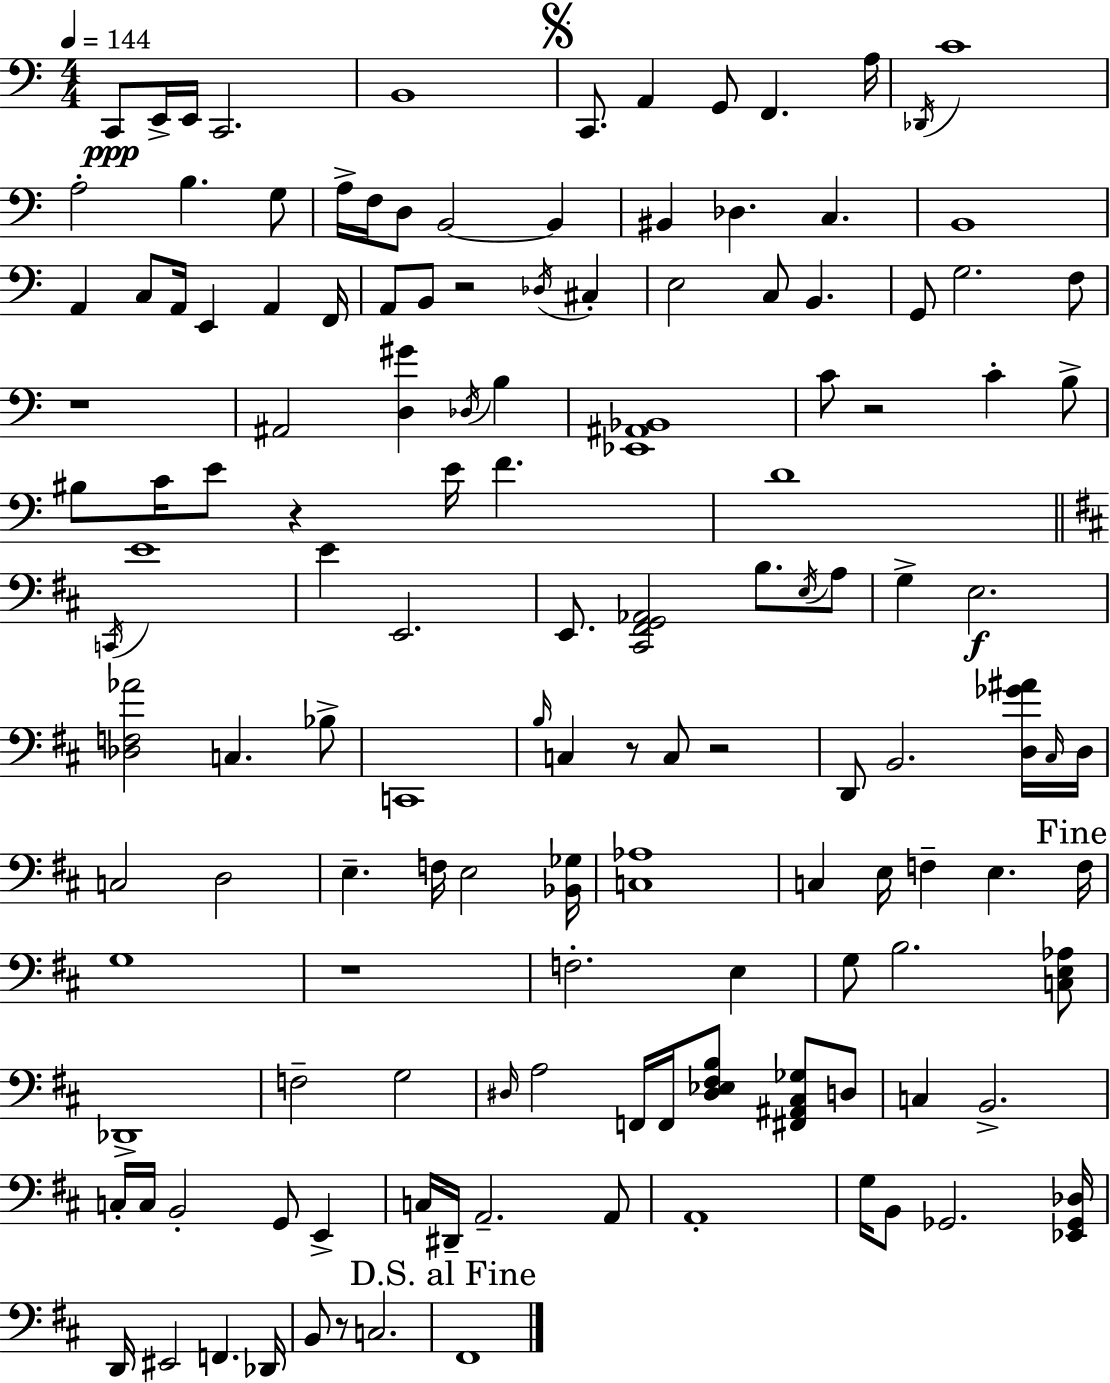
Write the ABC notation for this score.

X:1
T:
M:4/4
L:1/8
Q:1/4=144
K:C clef=bass
!ppp!C,, !accent!E,,/2 E,,/2 C,,6 | B,,8 !segno!| C,,3/2 A,,2 G,, F,,3 A,/2 | {/_D,,/2} C8 |
.A,4 B,3 G, | !accent!A,/2 F,/2 D, B,,4- B,,2 | ^B,,2 _D,3 C,3 | B,,8 |
A,,2 C, A,,/2 E,,2 A,,2 F,,/2 | A,, B,, z4 {/_D,/2} .^C,2 | E,4 C, B,,3 | G,, G,6 F, |
z8 | ^A,,4 [D,^G]2 {/_D,/2} B,2 | [_E,,^A,,_B,,]8 | C z4 .C2 !accent!B, |
^B, C/2 E z2 E/2 F3 | D8 ||
K:D clef=bass
{/=C,,/2} E8 | E2 E,,6 | E,,3/2 [C,,F,,G,,_A,,]4 B,3/2 {/E,/2} =A, | !accent!G,2 !f!E,6 |
[_D,=F,_A]4 =C,3 !accent!_B, | =C,,8 | {B,/2} =C,2 z =C, z4 | D,, B,,6 [D,_G^A]/2 {C,/2} D,/2 |
=C,4 D,4 | !tenuto!E,3 =F,/2 E,4 [_B,,_G,]/2 | [=C,_A,]8 | =C,2 E,/2 !tenuto!=F,2 E,3 =F,/2 "^Fine"|
G,8 | z8 | .=F,6 E,2 | G, B,6 [=C,E,_A,] |
!accent!_D,,8 | !tenuto!=F,4 G,4 | {^D,/2} A,4 =F,,/2 =F,,/2 [^D,_E,^F,B,] [^F,,^A,,C,_G,] =D, | =C,2 !accent!B,,6 |
.=C,/2 =C,/2 .B,,4 G,, !accent!E,,2 | =C,/2 !tenuto!^D,,/2 !tenuto!A,,6 A,, | .A,,8 | G,/2 B,, _G,,6 [_E,,_G,,_D,]/2 |
D,,/2 ^E,,4 =F,,3 _D,,/2 | B,, z =C,6 | F,,8 "^D.S. al Fine"|]